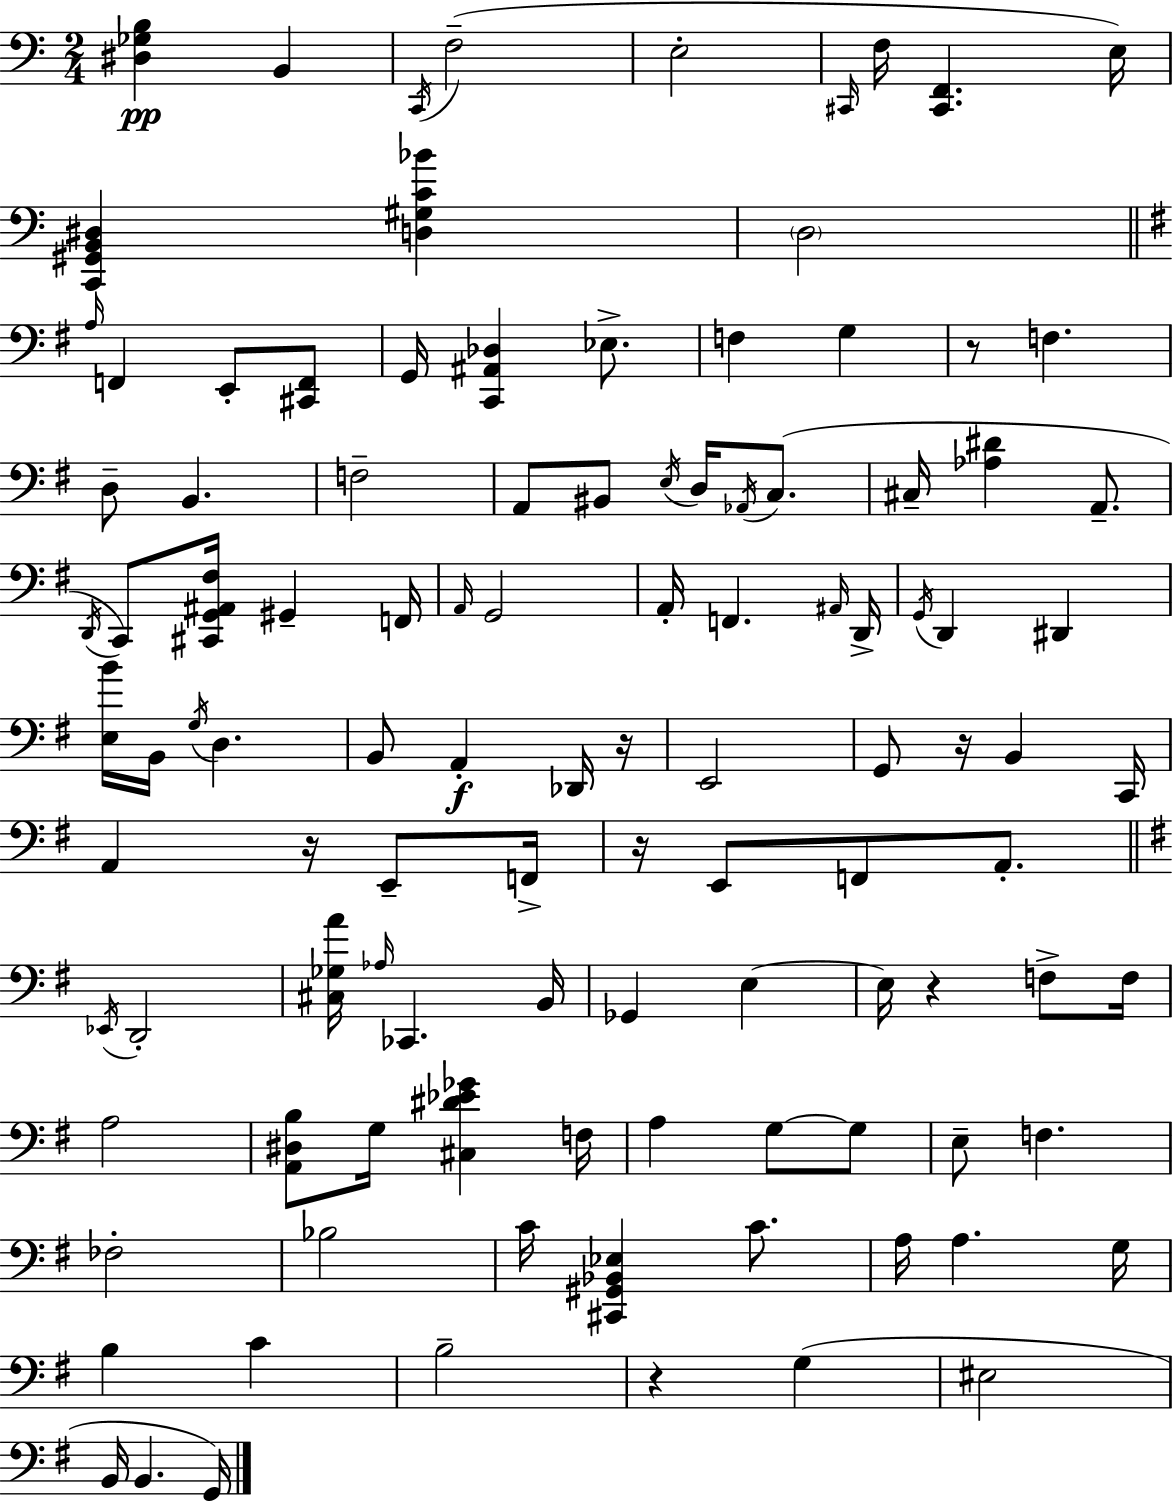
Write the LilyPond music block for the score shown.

{
  \clef bass
  \numericTimeSignature
  \time 2/4
  \key c \major
  <dis ges b>4\pp b,4 | \acciaccatura { c,16 } f2--( | e2-. | \grace { cis,16 } f16 <cis, f,>4. e16) | \break <c, gis, b, dis>4 <d gis c' bes'>4 | \parenthesize d2 | \bar "||" \break \key g \major \grace { a16 } f,4 e,8-. <cis, f,>8 | g,16 <c, ais, des>4 ees8.-> | f4 g4 | r8 f4. | \break d8-- b,4. | f2-- | a,8 bis,8 \acciaccatura { e16 } d16 \acciaccatura { aes,16 }( c8. | cis16-- <aes dis'>4 a,8.-- | \break \acciaccatura { d,16 }) c,8 <cis, g, ais, fis>16 gis,4-- f,16 | \grace { a,16 } g,2 | a,16-. f,4. \grace { ais,16 } d,16-> | \acciaccatura { g,16 } d,4 dis,4 | \break <e b'>16 b,16 \acciaccatura { g16 } d4. | b,8 a,4-.\f des,16 r16 | e,2 | g,8 r16 b,4 c,16 | \break a,4 r16 e,8-- f,16-> | r16 e,8 f,8 a,8.-. | \bar "||" \break \key g \major \acciaccatura { ees,16 } d,2-. | <cis ges a'>16 \grace { aes16 } ces,4. b,16 | ges,4 e4~ | e16 r4 f8-> f16 | \break a2 | <a, dis b>8 g16 <cis dis' ees' ges'>4 f16 | a4 g8~ g8 | e8-- f4. | \break fes2-. | bes2 | c'16 <cis, gis, bes, ees>4 c'8. | a16 a4. g16 | \break b4 c'4 | b2-- | r4 g4( | eis2 | \break b,16 b,4. g,16) | \bar "|."
}